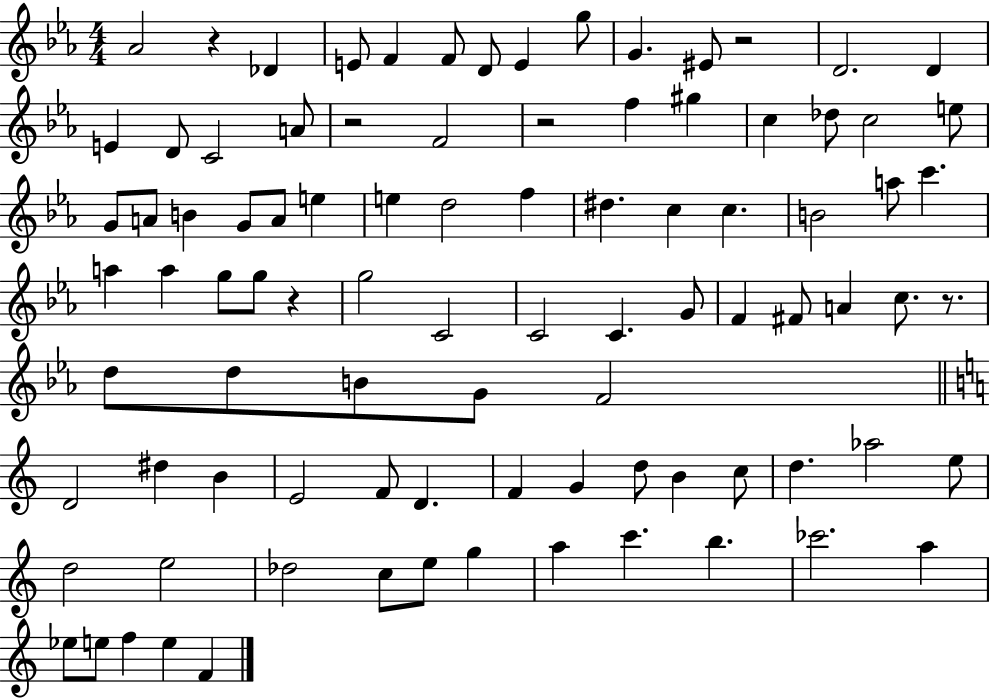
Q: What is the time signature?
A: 4/4